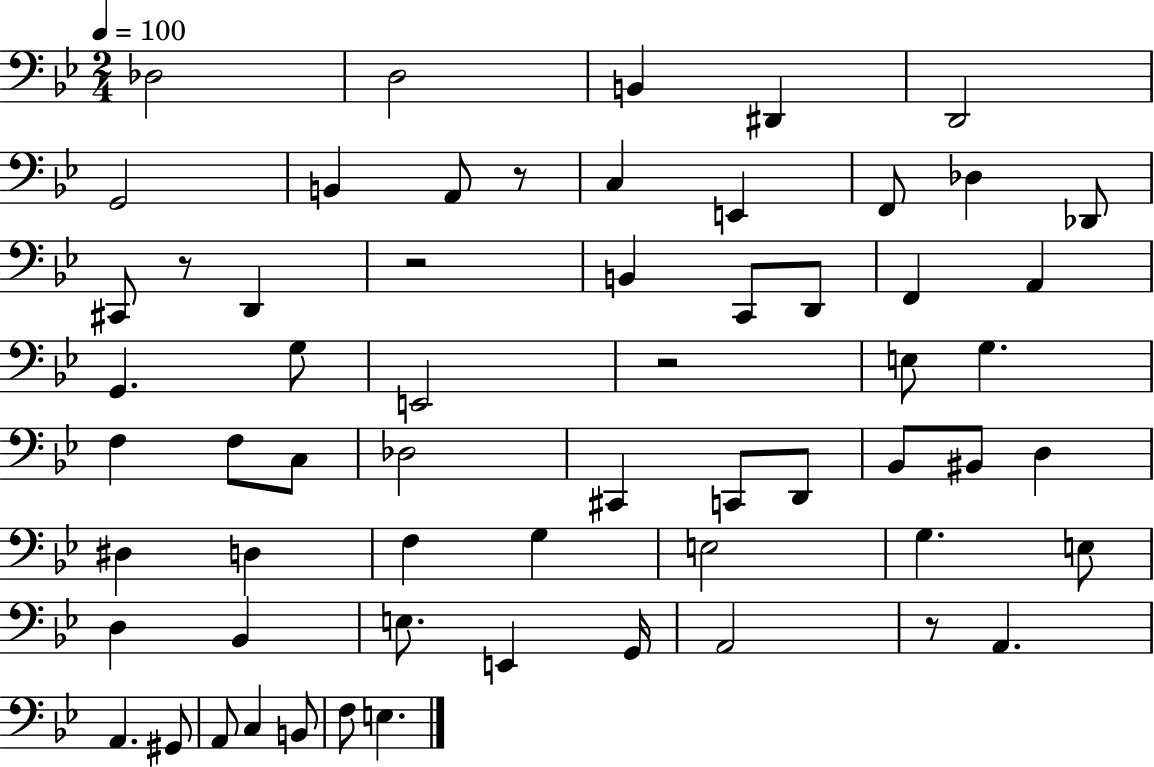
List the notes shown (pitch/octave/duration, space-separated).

Db3/h D3/h B2/q D#2/q D2/h G2/h B2/q A2/e R/e C3/q E2/q F2/e Db3/q Db2/e C#2/e R/e D2/q R/h B2/q C2/e D2/e F2/q A2/q G2/q. G3/e E2/h R/h E3/e G3/q. F3/q F3/e C3/e Db3/h C#2/q C2/e D2/e Bb2/e B#2/e D3/q D#3/q D3/q F3/q G3/q E3/h G3/q. E3/e D3/q Bb2/q E3/e. E2/q G2/s A2/h R/e A2/q. A2/q. G#2/e A2/e C3/q B2/e F3/e E3/q.